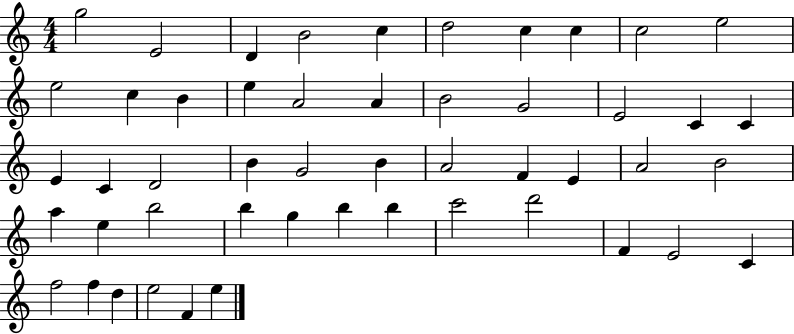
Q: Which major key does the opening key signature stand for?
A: C major